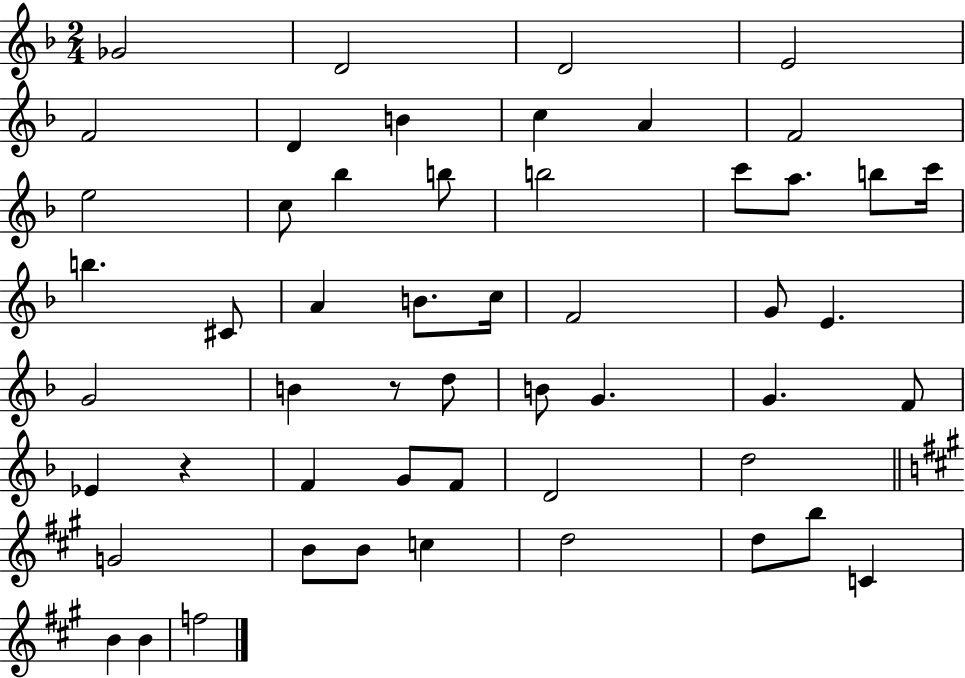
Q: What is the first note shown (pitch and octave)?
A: Gb4